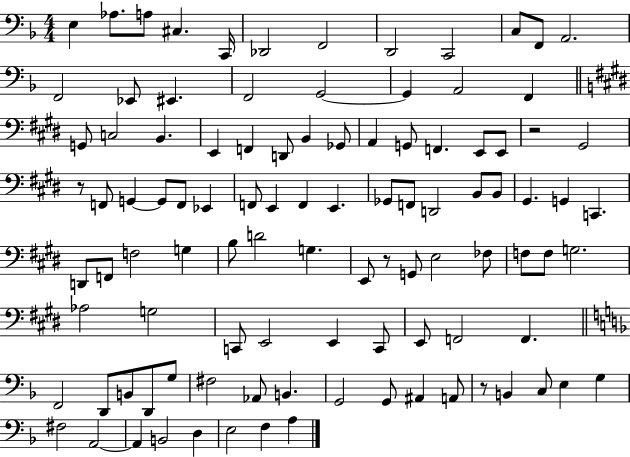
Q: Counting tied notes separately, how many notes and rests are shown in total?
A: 102